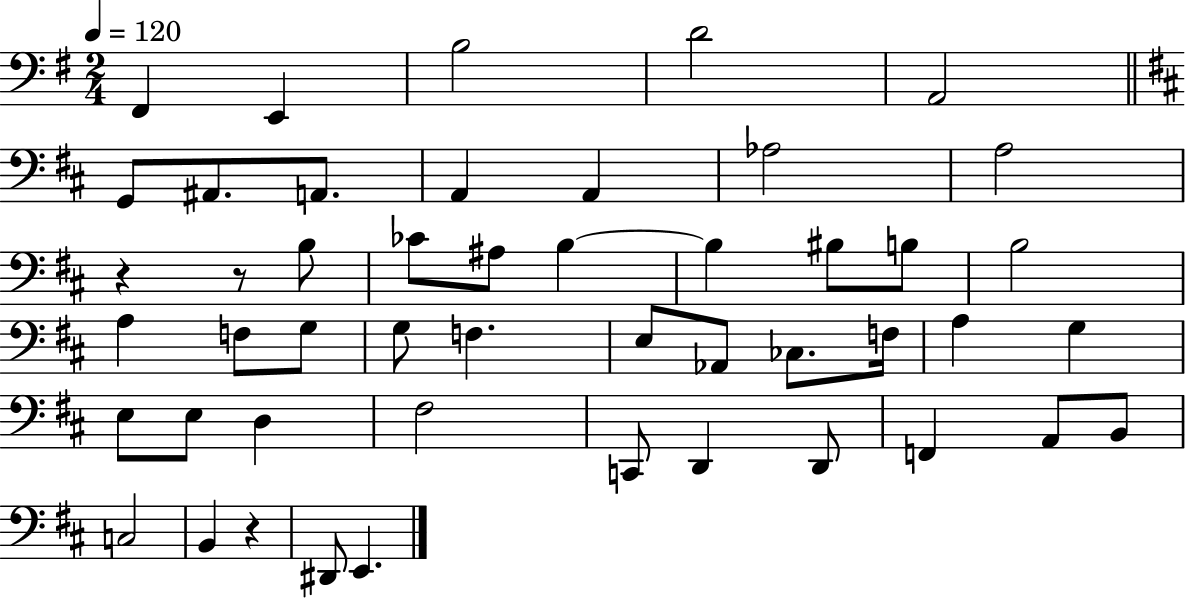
{
  \clef bass
  \numericTimeSignature
  \time 2/4
  \key g \major
  \tempo 4 = 120
  fis,4 e,4 | b2 | d'2 | a,2 | \break \bar "||" \break \key b \minor g,8 ais,8. a,8. | a,4 a,4 | aes2 | a2 | \break r4 r8 b8 | ces'8 ais8 b4~ | b4 bis8 b8 | b2 | \break a4 f8 g8 | g8 f4. | e8 aes,8 ces8. f16 | a4 g4 | \break e8 e8 d4 | fis2 | c,8 d,4 d,8 | f,4 a,8 b,8 | \break c2 | b,4 r4 | dis,8 e,4. | \bar "|."
}